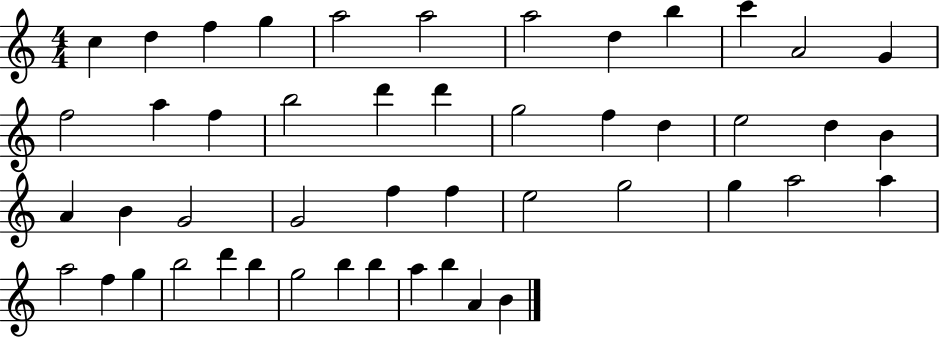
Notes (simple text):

C5/q D5/q F5/q G5/q A5/h A5/h A5/h D5/q B5/q C6/q A4/h G4/q F5/h A5/q F5/q B5/h D6/q D6/q G5/h F5/q D5/q E5/h D5/q B4/q A4/q B4/q G4/h G4/h F5/q F5/q E5/h G5/h G5/q A5/h A5/q A5/h F5/q G5/q B5/h D6/q B5/q G5/h B5/q B5/q A5/q B5/q A4/q B4/q